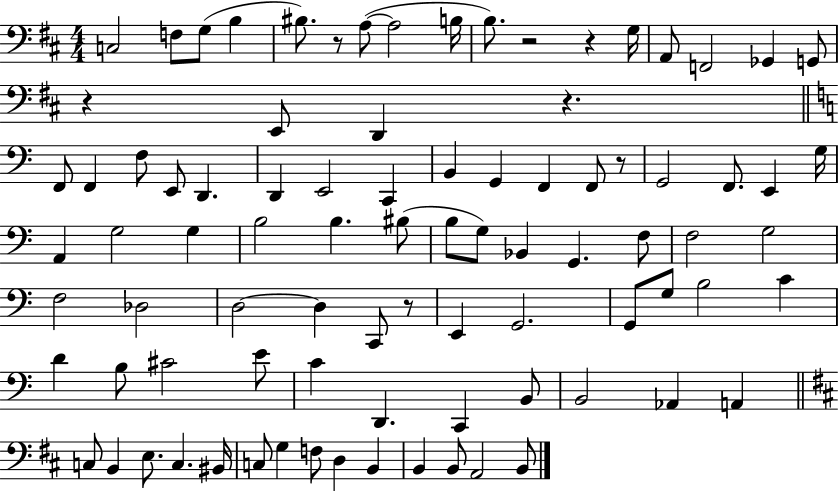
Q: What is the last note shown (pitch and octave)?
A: B2